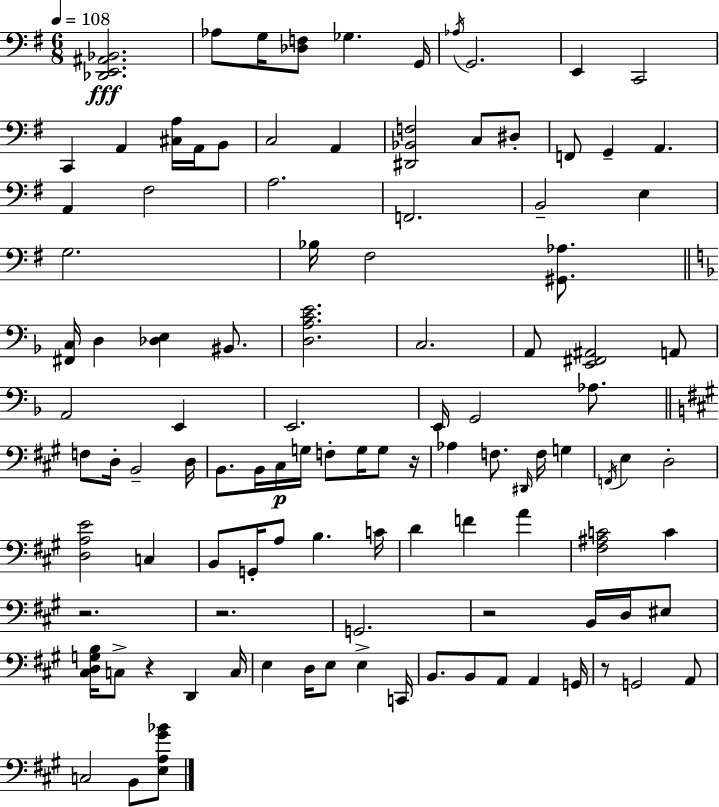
{
  \clef bass
  \numericTimeSignature
  \time 6/8
  \key g \major
  \tempo 4 = 108
  <des, e, ais, bes,>2.\fff | aes8 g16 <des f>8 ges4. g,16 | \acciaccatura { aes16 } g,2. | e,4 c,2 | \break c,4 a,4 <cis a>16 a,16 b,8 | c2 a,4 | <dis, bes, f>2 c8 dis8-. | f,8 g,4-- a,4. | \break a,4 fis2 | a2. | f,2. | b,2-- e4 | \break g2. | bes16 fis2 <gis, aes>8. | \bar "||" \break \key f \major <fis, c>16 d4 <des e>4 bis,8. | <d a c' e'>2. | c2. | a,8 <e, fis, ais,>2 a,8 | \break a,2 e,4 | e,2. | e,16 g,2 aes8. | \bar "||" \break \key a \major f8 d16-. b,2-- d16 | b,8. b,16 cis16\p g16 f8-. g16 g8 r16 | aes4 f8. \grace { dis,16 } f16 g4 | \acciaccatura { f,16 } e4 d2-. | \break <d a e'>2 c4 | b,8 g,16-. a8 b4. c'16 | d'4 f'4 a'4 | <fis ais c'>2 c'4 | \break r2. | r2. | g,2. | r2 b,16 d16 eis8 | \break <cis d g b>16 c8-> r4 d,4 c16 | e4 d16 e8 e4-> c,16 | b,8. b,8 a,8 a,4 g,16 | r8 g,2 a,8 | \break c2 b,8 <e a gis' bes'>8 | \bar "|."
}